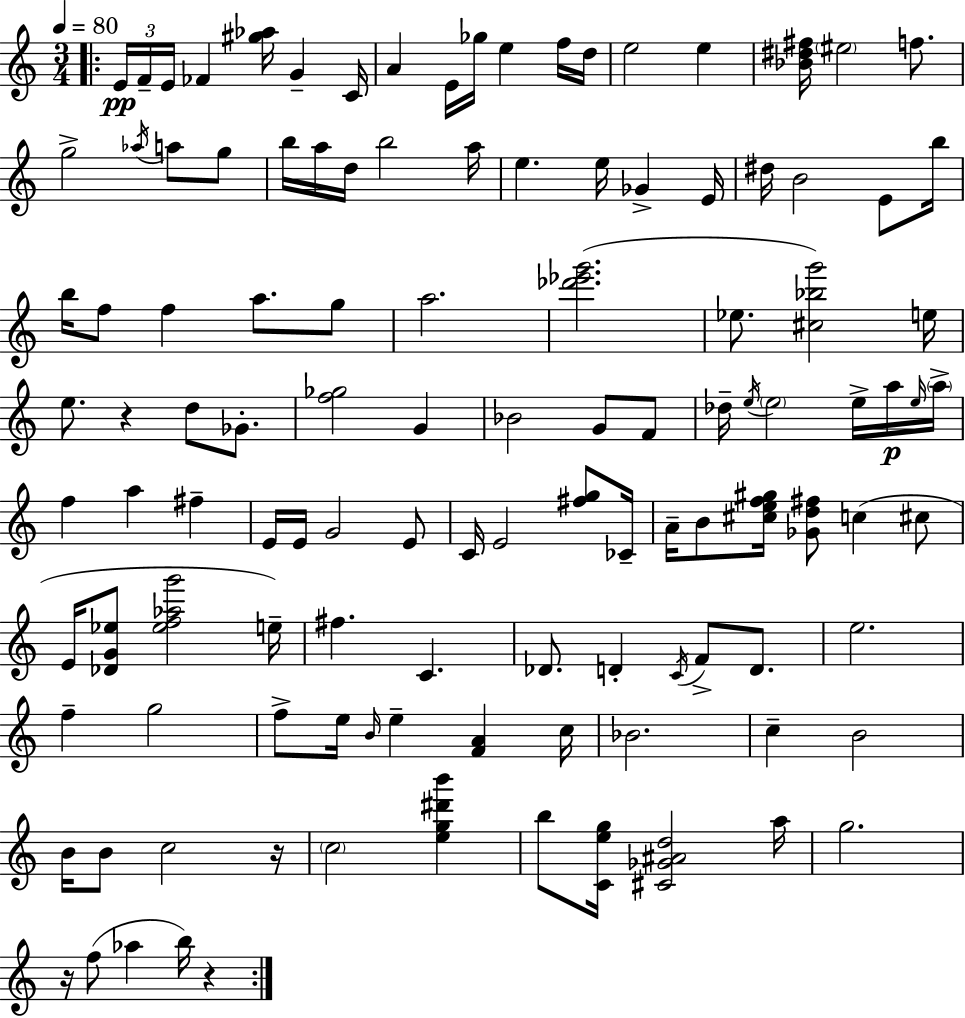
{
  \clef treble
  \numericTimeSignature
  \time 3/4
  \key c \major
  \tempo 4 = 80
  \repeat volta 2 { \bar ".|:" \tuplet 3/2 { e'16\pp f'16-- e'16 } fes'4 <gis'' aes''>16 g'4-- c'16 | a'4 e'16 ges''16 e''4 f''16 d''16 | e''2 e''4 | <bes' dis'' fis''>16 \parenthesize eis''2 f''8. | \break g''2-> \acciaccatura { aes''16 } a''8 g''8 | b''16 a''16 d''16 b''2 a''16 | e''4. e''16 ges'4-> e'16 | dis''16 b'2 e'8 b''16 | \break b''16 f''8 f''4 a''8. g''8 | a''2. | <des''' ees''' g'''>2.( | ees''8. <cis'' bes'' g'''>2) e''16 | \break e''8. r4 d''8 ges'8.-. | <f'' ges''>2 g'4 | bes'2 g'8 f'8 | des''16-- \acciaccatura { e''16 } \parenthesize e''2 e''16-> a''16\p \grace { e''16 } \parenthesize a''16-> | \break f''4 a''4 fis''4-- | e'16 e'16 g'2 e'8 | c'16 e'2 <fis'' g''>8 ces'16-- | a'16-- b'8 <cis'' e'' f'' gis''>16 <ges' d'' fis''>8 c''4( cis''8 | \break e'16 <des' g' ees''>8 <ees'' f'' aes'' g'''>2 e''16--) | fis''4. c'4. | des'8. d'4-. \acciaccatura { c'16 } f'8-> d'8. | e''2. | \break f''4-- g''2 | f''8-> e''16 \grace { b'16 } e''4-- <f' a'>4 c''16 | bes'2. | c''4-- b'2 | \break b'16 b'8 c''2 r16 | \parenthesize c''2 <e'' g'' dis''' b'''>4 | b''8 <c' e'' g''>16 <cis' ges' ais' d''>2 a''16 | g''2. | \break r16 f''8( aes''4 b''16) r4 | }
}